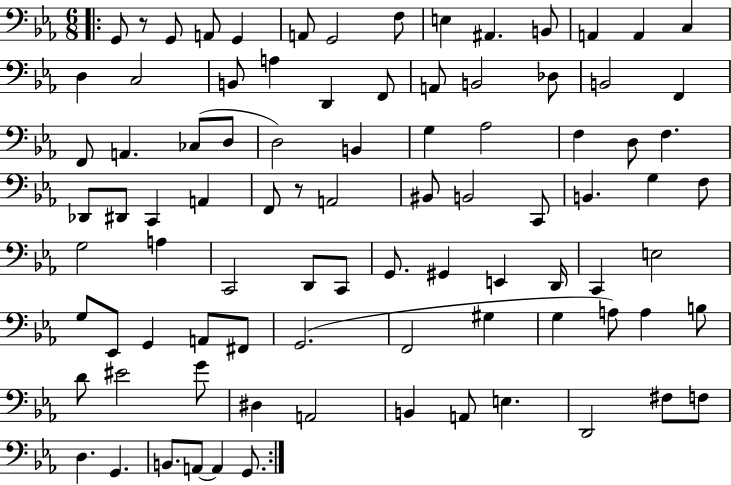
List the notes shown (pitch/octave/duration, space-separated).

G2/e R/e G2/e A2/e G2/q A2/e G2/h F3/e E3/q A#2/q. B2/e A2/q A2/q C3/q D3/q C3/h B2/e A3/q D2/q F2/e A2/e B2/h Db3/e B2/h F2/q F2/e A2/q. Cb3/e D3/e D3/h B2/q G3/q Ab3/h F3/q D3/e F3/q. Db2/e D#2/e C2/q A2/q F2/e R/e A2/h B#2/e B2/h C2/e B2/q. G3/q F3/e G3/h A3/q C2/h D2/e C2/e G2/e. G#2/q E2/q D2/s C2/q E3/h G3/e Eb2/e G2/q A2/e F#2/e G2/h. F2/h G#3/q G3/q A3/e A3/q B3/e D4/e E#4/h G4/e D#3/q A2/h B2/q A2/e E3/q. D2/h F#3/e F3/e D3/q. G2/q. B2/e. A2/e A2/q G2/e.